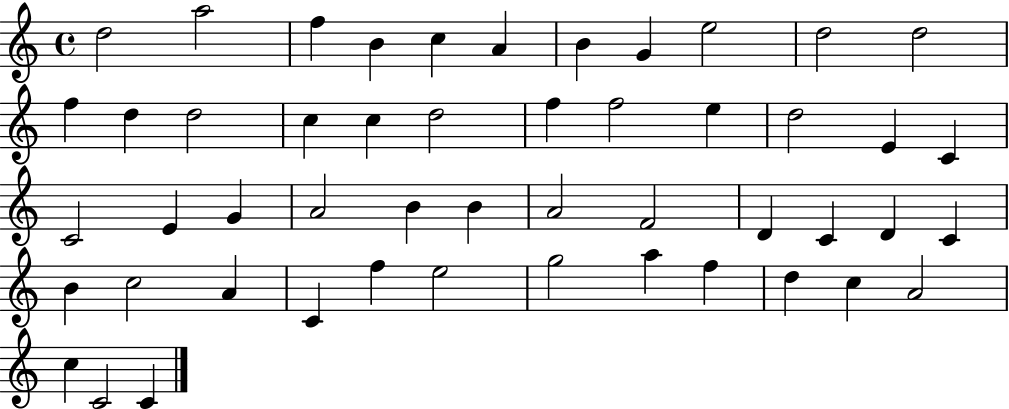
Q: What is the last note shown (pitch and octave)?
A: C4